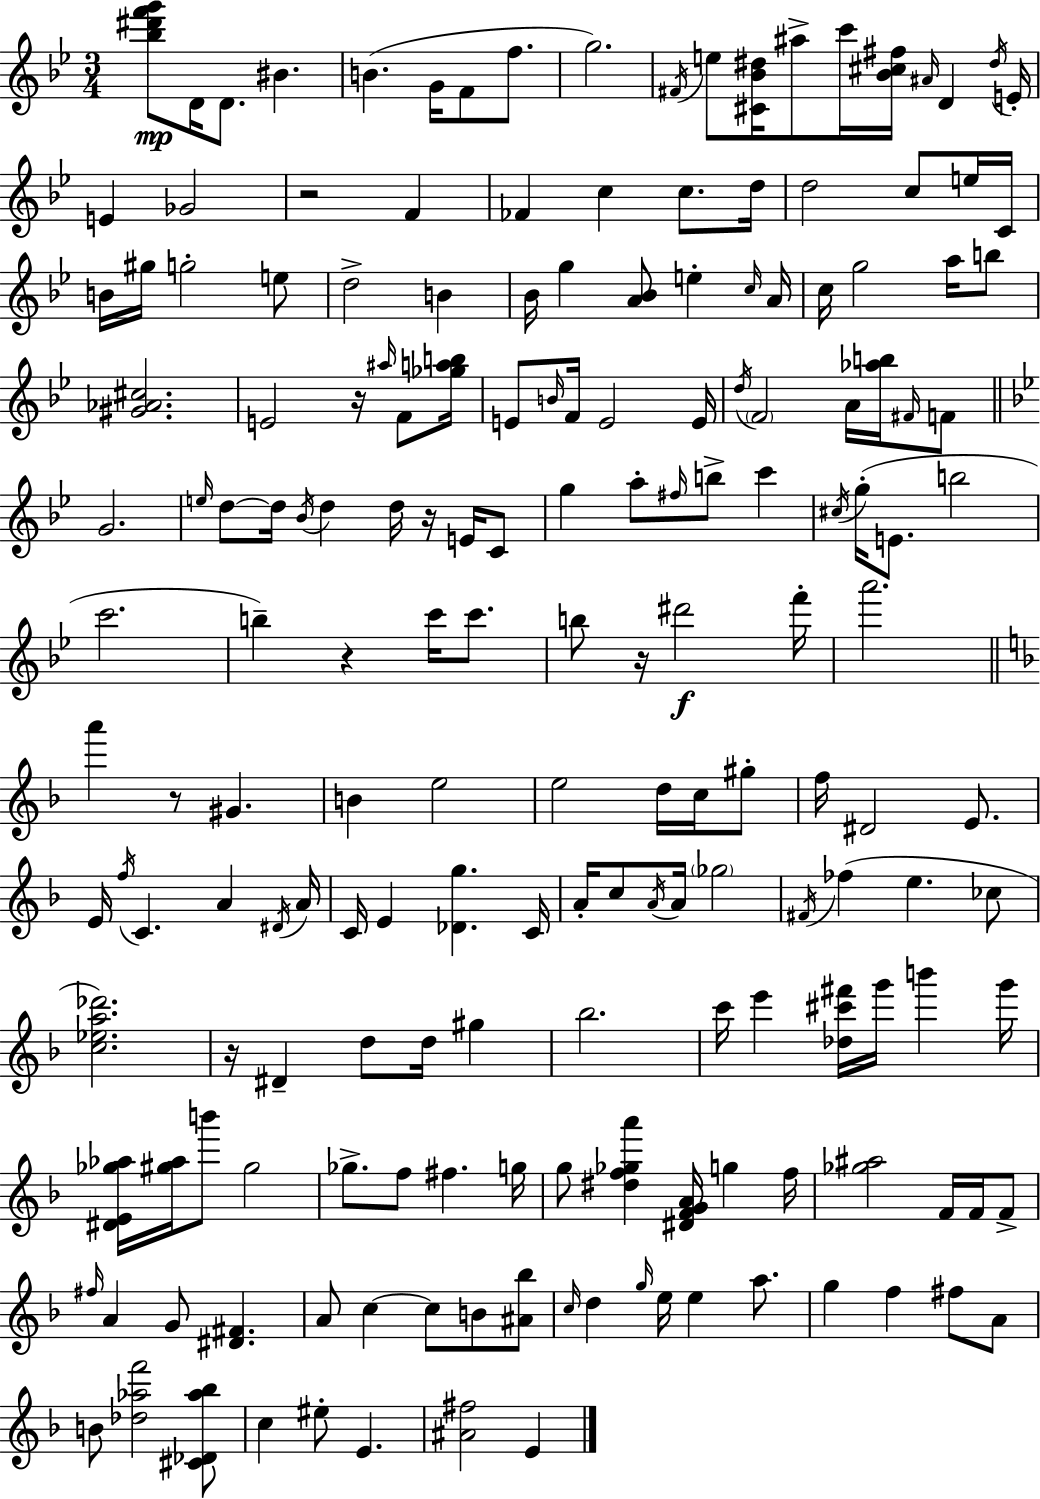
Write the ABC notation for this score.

X:1
T:
M:3/4
L:1/8
K:Bb
!mp![b^d'f'g'] =D/2 =D3/2 ^B3 | (=B3 G/2 F f3/2 | g6) | {/^F/2} =e [^CB^d]/2 !accent!^a =c'/2 [B^c^f]/2 {^A/2} =D2 {/^d/2} .=E/2 |
=E2 _G4 | z4 F2 | _F2 c2 c3/2 d/2 | d4 c =e/2 C/2 |
=B/2 ^g/2 .=g4 =e | !accent!d4 =B2 | B/2 g2 [AB] .=e2 {c/2} A/2 | c/2 g4 a/2 =b |
[^G_A^c]6 | =E4 z/2 {^a/2} F [_g=a=b]/2 | =E {=B/2} F/2 =E4 =E/2 | {/d/2} F4 A/2 [_a=b]/2 {^F/2} =F ||
K:Bb
G6 | {=e/2} d- d/2 {/B/2} d2 d/2 z/2 =E/2 C | g2 .a {^f/2} !accent!=b c'2 | {/^c/2} (.g/2 =E3/2 =b4 |
c'6 | !tenuto!=b2) z2 c'/2 c'3/2 | =b z/2 !f!^d'4 .f'/2 | a'6 ||
K:F
a'2 z ^G3 | =B2 e4 | e4 d/2 c/2 .^g | f/2 ^D4 E3/2 |
E/2 {/f/2} C3 A2 {/^D/2} A/2 | C/2 E2 [_Dg]3 C/2 | .A/2 c {/A/2} A/2 _g4 | {/^F/2} (_f2 e3 _c |
[c_ea_d']6) | z/2 !tenuto!^D2 =d =d/2 ^g2 | b6 | c'/2 e'2 [_d^c'^f']/2 g'/2 =b'2 g'/2 |
[^DE_g_a]/2 [^g_a]/2 =b' ^g4 | !accent!_g3/2 f ^f3 =g/2 | g [^df_ga']2 [^DF=GA]/2 =g2 f/2 | [_g^a]4 F/2 F/2 !accent!F |
{^f/2} A2 G [^D^F]3 | A c2- c =B [^A_b] | {c/2} d2 {g/2} e/2 e2 a3/2 | g2 f2 ^f A |
=B [_d_af']4 [^C_D_a_b] | c2 .^e =E3 | [^A^f]4 E2 |]